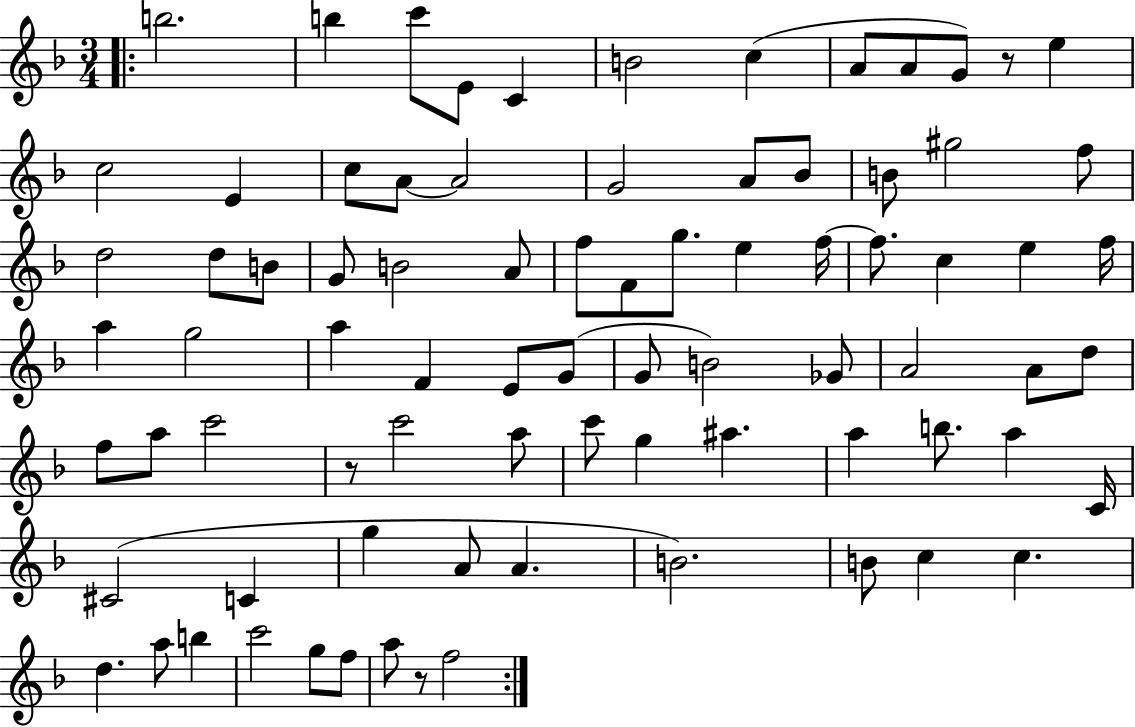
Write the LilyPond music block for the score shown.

{
  \clef treble
  \numericTimeSignature
  \time 3/4
  \key f \major
  \repeat volta 2 { \bar ".|:" b''2. | b''4 c'''8 e'8 c'4 | b'2 c''4( | a'8 a'8 g'8) r8 e''4 | \break c''2 e'4 | c''8 a'8~ a'2 | g'2 a'8 bes'8 | b'8 gis''2 f''8 | \break d''2 d''8 b'8 | g'8 b'2 a'8 | f''8 f'8 g''8. e''4 f''16~ | f''8. c''4 e''4 f''16 | \break a''4 g''2 | a''4 f'4 e'8 g'8( | g'8 b'2) ges'8 | a'2 a'8 d''8 | \break f''8 a''8 c'''2 | r8 c'''2 a''8 | c'''8 g''4 ais''4. | a''4 b''8. a''4 c'16 | \break cis'2( c'4 | g''4 a'8 a'4. | b'2.) | b'8 c''4 c''4. | \break d''4. a''8 b''4 | c'''2 g''8 f''8 | a''8 r8 f''2 | }
}